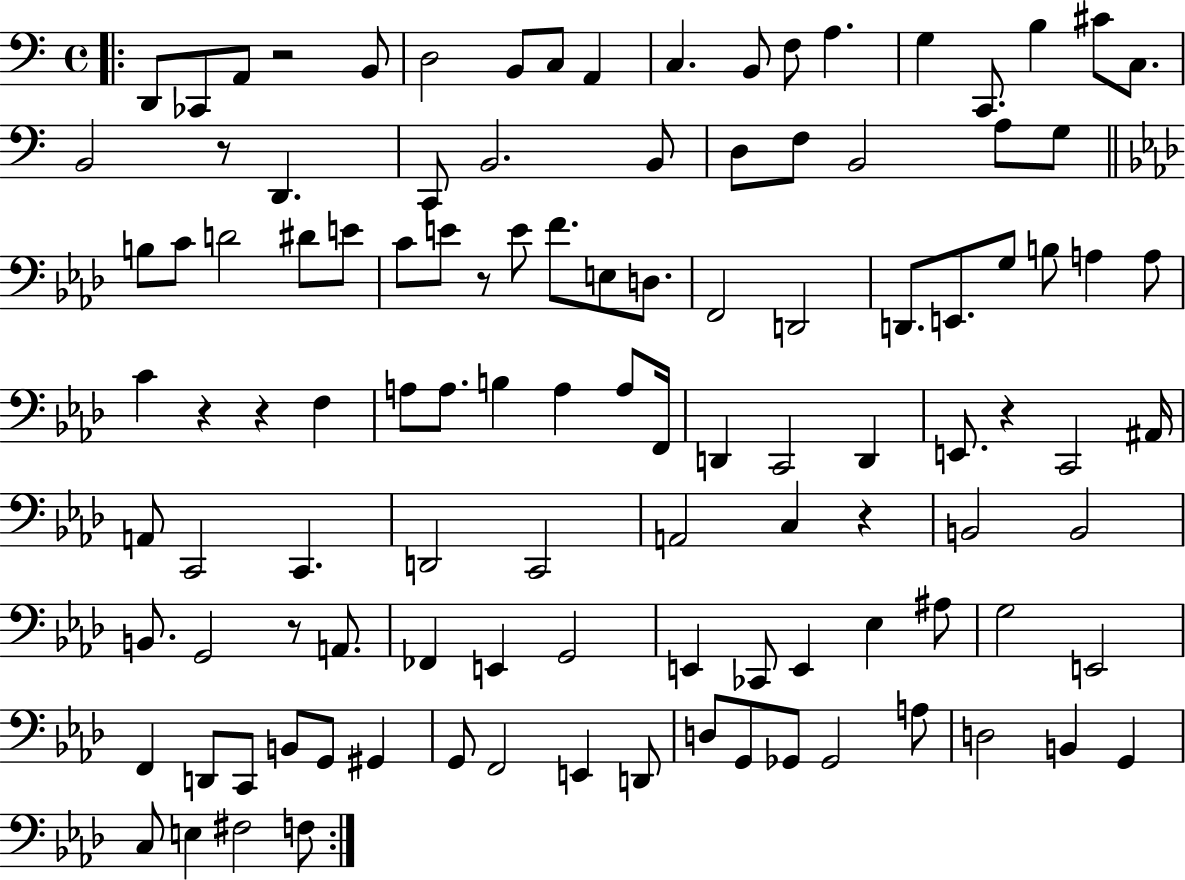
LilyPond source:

{
  \clef bass
  \time 4/4
  \defaultTimeSignature
  \key c \major
  \repeat volta 2 { \bar ".|:" d,8 ces,8 a,8 r2 b,8 | d2 b,8 c8 a,4 | c4. b,8 f8 a4. | g4 c,8. b4 cis'8 c8. | \break b,2 r8 d,4. | c,8 b,2. b,8 | d8 f8 b,2 a8 g8 | \bar "||" \break \key f \minor b8 c'8 d'2 dis'8 e'8 | c'8 e'8 r8 e'8 f'8. e8 d8. | f,2 d,2 | d,8. e,8. g8 b8 a4 a8 | \break c'4 r4 r4 f4 | a8 a8. b4 a4 a8 f,16 | d,4 c,2 d,4 | e,8. r4 c,2 ais,16 | \break a,8 c,2 c,4. | d,2 c,2 | a,2 c4 r4 | b,2 b,2 | \break b,8. g,2 r8 a,8. | fes,4 e,4 g,2 | e,4 ces,8 e,4 ees4 ais8 | g2 e,2 | \break f,4 d,8 c,8 b,8 g,8 gis,4 | g,8 f,2 e,4 d,8 | d8 g,8 ges,8 ges,2 a8 | d2 b,4 g,4 | \break c8 e4 fis2 f8 | }
}